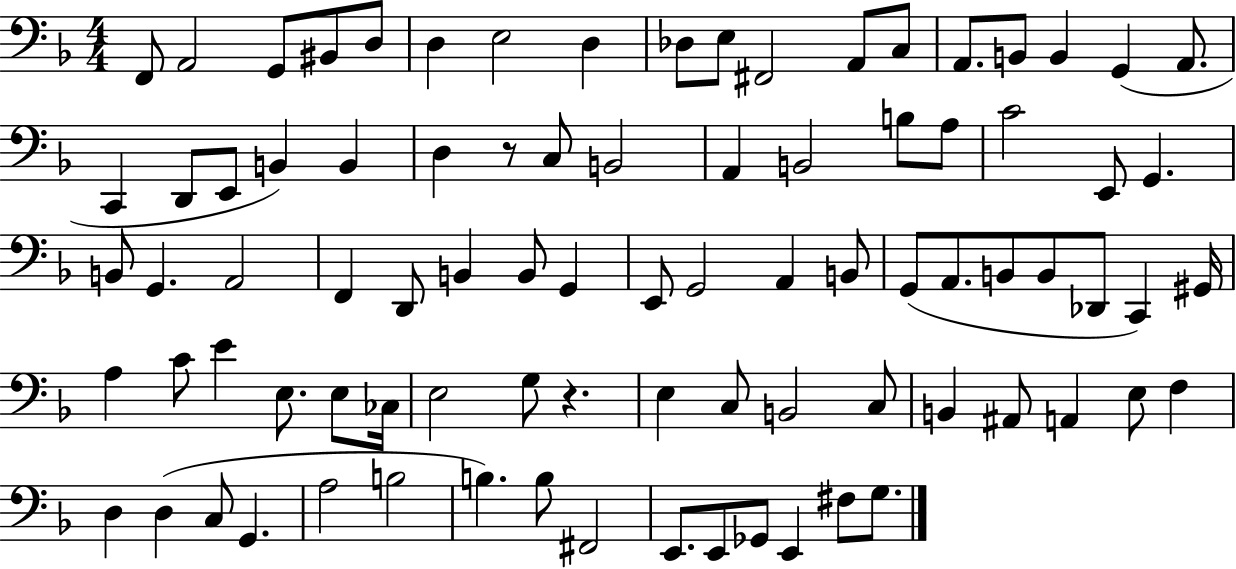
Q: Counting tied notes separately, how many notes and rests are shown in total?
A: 86